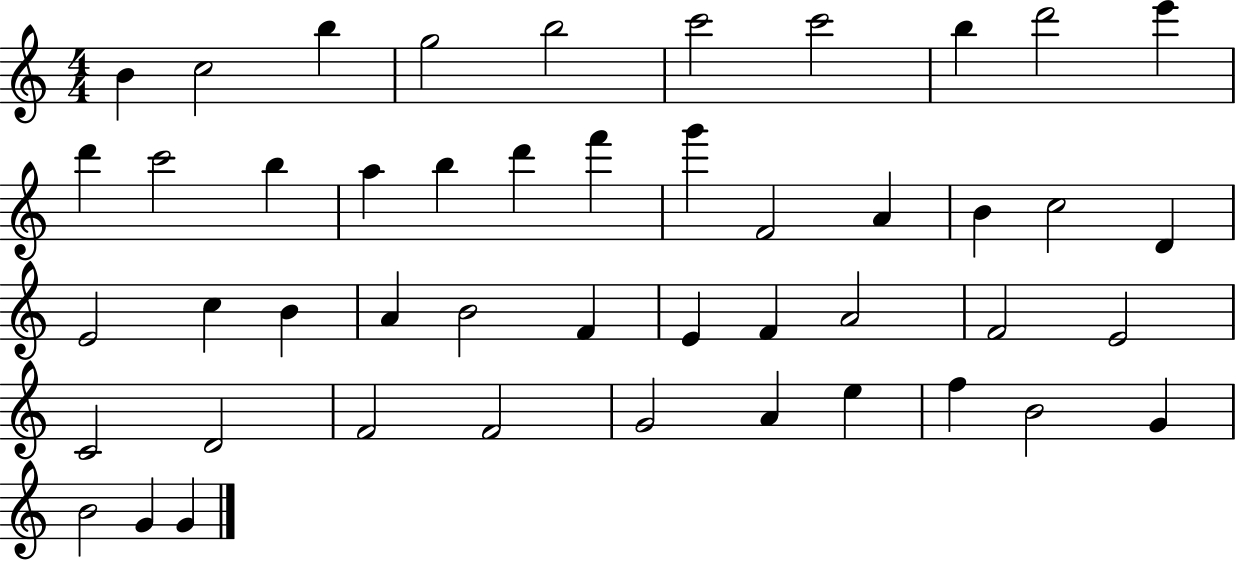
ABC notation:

X:1
T:
M:4/4
L:1/8
K:C
B2 c4 b2 | g4 b4 | c'4 c'4 | b2 d'4 e'2 |
d'2 c'4 b2 | a2 b2 d'2 f'2 | g'2 F4 A2 | B2 c4 D2 |
E4 c2 B2 | A2 B4 F2 | E2 F2 A4 | F4 E4 |
C4 D4 | F4 F4 | G4 A2 e2 | f2 B4 G2 |
B4 G2 G2 |]